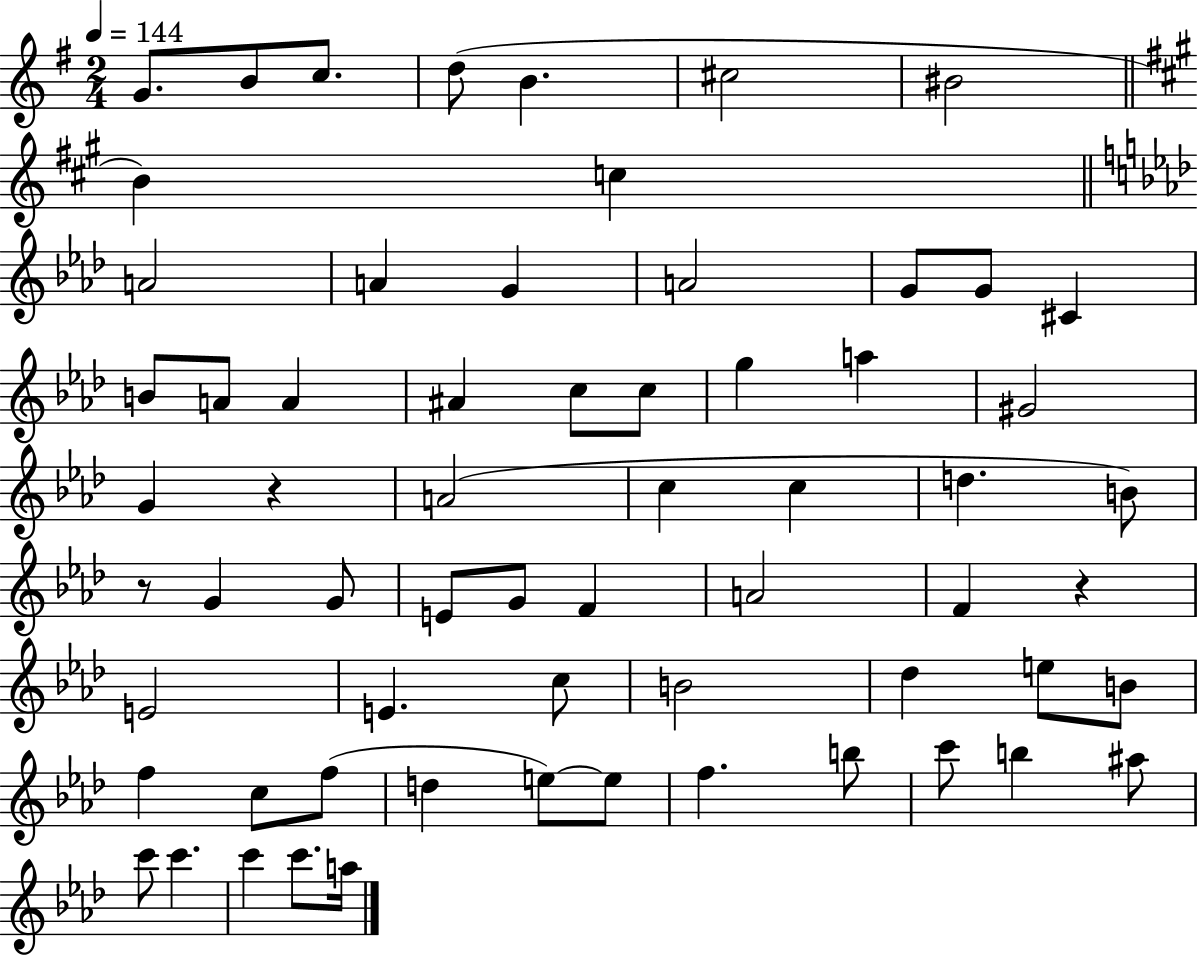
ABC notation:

X:1
T:
M:2/4
L:1/8
Q:1/4=144
K:G
G3/2 B c3/2 | (d B3 | ^c4 | ^B4 ||
K:A
B2) =c2 ||
K:Ab
=A4 | =A2 G2 | =A4 | G G ^C2 |
=B =A =A2 | ^A2 c c | g2 =a2 | ^G4 |
G2 z2 | (=A4 | c2 c2 | =d3 =B) |
z G2 G | =E G F2 | =A4 | F2 z2 |
=E4 | =E3 c | =B4 | d2 =e =B |
f2 c (f | =d2 =e-) =e | f3 =b | c' =b2 ^a |
c' c'3 | c'2 c'3/2 =a/2 |]